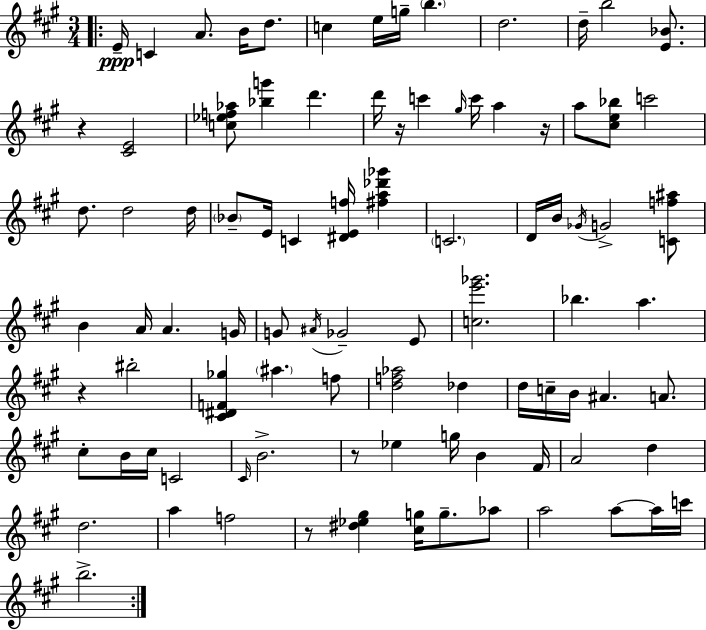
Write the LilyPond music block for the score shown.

{
  \clef treble
  \numericTimeSignature
  \time 3/4
  \key a \major
  \repeat volta 2 { \bar ".|:" e'16--\ppp c'4 a'8. b'16 d''8. | c''4 e''16 g''16-- \parenthesize b''4. | d''2. | d''16-- b''2 <e' bes'>8. | \break r4 <cis' e'>2 | <c'' ees'' f'' aes''>8 <bes'' g'''>4 d'''4. | d'''16 r16 c'''4 \grace { gis''16 } c'''16 a''4 r16 | a''8 <cis'' e'' bes''>8 c'''2 | \break d''8. d''2 d''16 | \parenthesize bes'8-- e'16 c'4 <dis' e' f''>16 <fis'' a'' des''' ges'''>4 | \parenthesize c'2. | d'16 b'16 \acciaccatura { ges'16 } g'2-> <c' f'' ais''>8 | \break b'4 a'16 a'4. g'16 | g'8 \acciaccatura { ais'16 } ges'2-- e'8 | <c'' e''' ges'''>2. | bes''4. a''4. | \break r4 bis''2-. | <cis' dis' f' ges''>4 \parenthesize ais''4. f''8 | <d'' f'' aes''>2 des''4 | d''16 c''16-- b'16 ais'4. a'8. | \break cis''8-. b'16 cis''16 c'2 | \grace { cis'16 } b'2.-> | r8 ees''4 g''16 b'4 fis'16 | a'2 d''4 | \break d''2. | a''4 f''2 | r8 <dis'' ees'' gis''>4 <cis'' g''>16 g''8.-- aes''8 | a''2 a''8~ a''16 c'''16 | \break b''2.-> | }
}